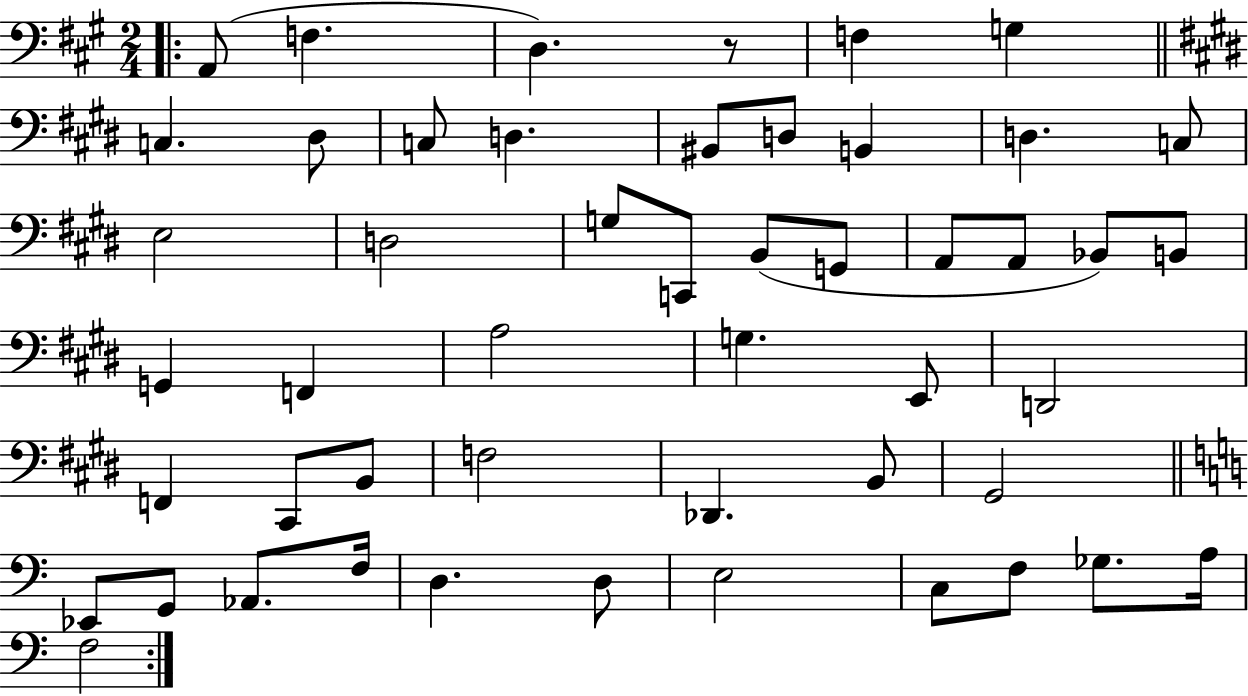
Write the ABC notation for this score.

X:1
T:
M:2/4
L:1/8
K:A clef=bass
|: (A,, =F,3 | D,3) z | =F,2 =G,2 ||
K:E clef=bass
=C,3 D, | =C, =D,3 | ^B,, =D, =B,,2 | =D,3 =C, |
E,4 | =D,4 | =G, =C,, (B,, =G,, | A,, A,, _B,,) =B,, |
=G,,2 =F,,2 | A,4 | =G,3 E,, | =D,,4 |
=F,,2 C,, B,, | =F,4 | _D,,3 B,, | G,,4 ||
K:Am clef=bass
_E,, G,, _A,,3/2 F,/2 | D,3 D, | E,4 | C, F, _G,3/2 A,/2 |
F,4 :|